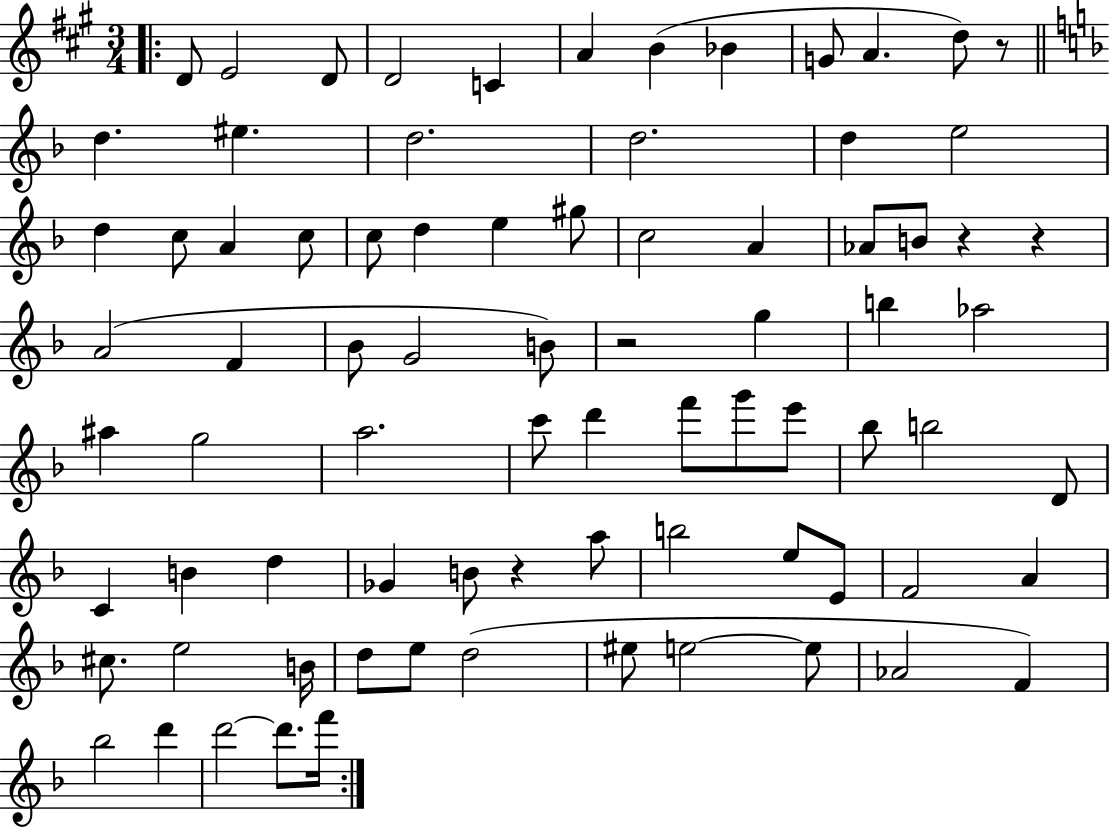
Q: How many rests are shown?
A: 5